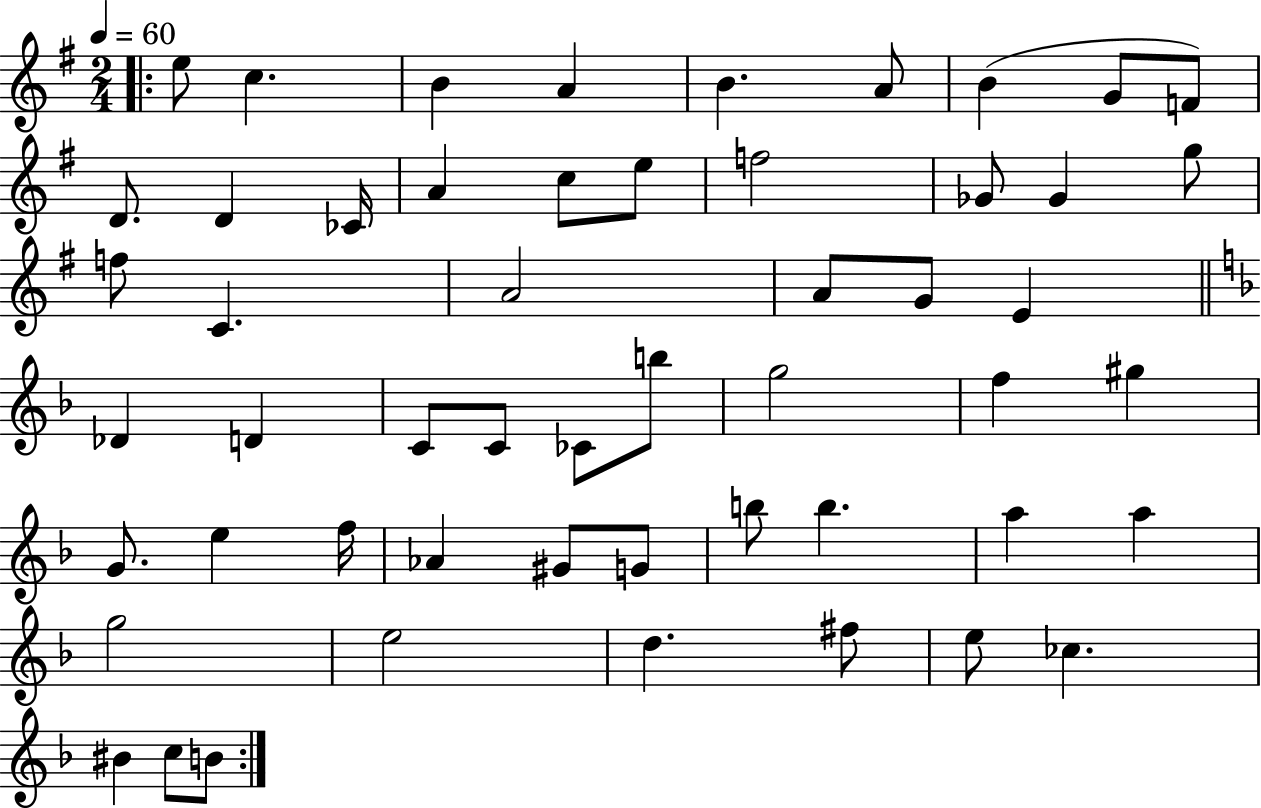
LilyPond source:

{
  \clef treble
  \numericTimeSignature
  \time 2/4
  \key g \major
  \tempo 4 = 60
  \repeat volta 2 { \bar ".|:" e''8 c''4. | b'4 a'4 | b'4. a'8 | b'4( g'8 f'8) | \break d'8. d'4 ces'16 | a'4 c''8 e''8 | f''2 | ges'8 ges'4 g''8 | \break f''8 c'4. | a'2 | a'8 g'8 e'4 | \bar "||" \break \key f \major des'4 d'4 | c'8 c'8 ces'8 b''8 | g''2 | f''4 gis''4 | \break g'8. e''4 f''16 | aes'4 gis'8 g'8 | b''8 b''4. | a''4 a''4 | \break g''2 | e''2 | d''4. fis''8 | e''8 ces''4. | \break bis'4 c''8 b'8 | }
}